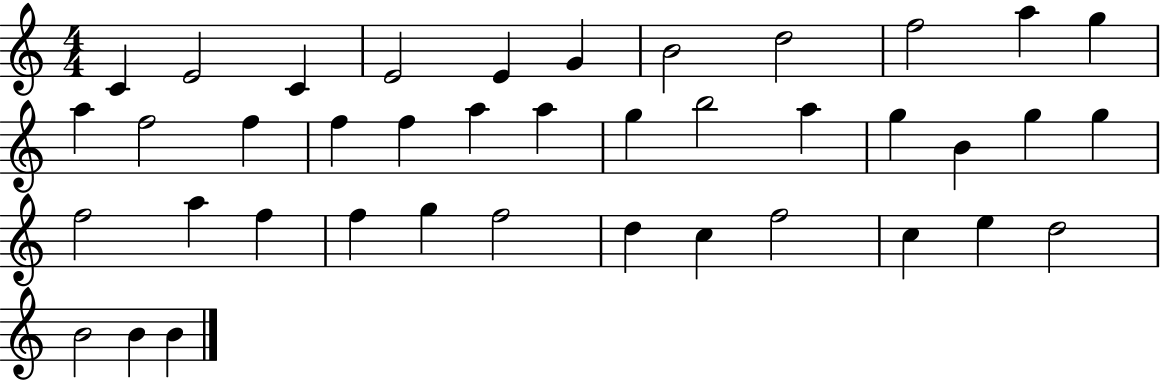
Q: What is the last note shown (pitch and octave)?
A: B4